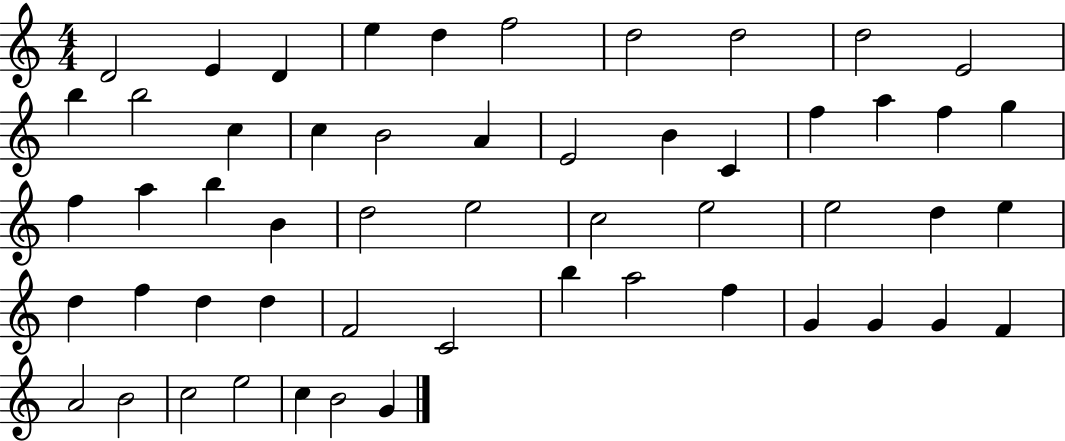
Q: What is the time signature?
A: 4/4